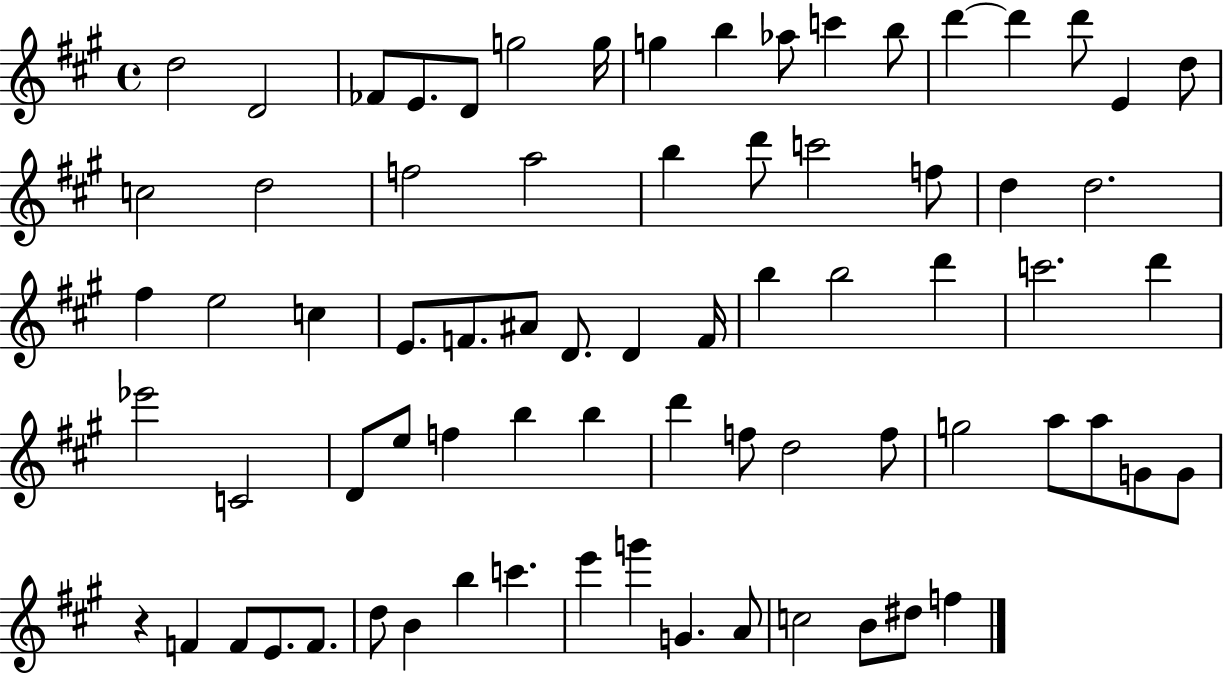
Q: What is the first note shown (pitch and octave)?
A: D5